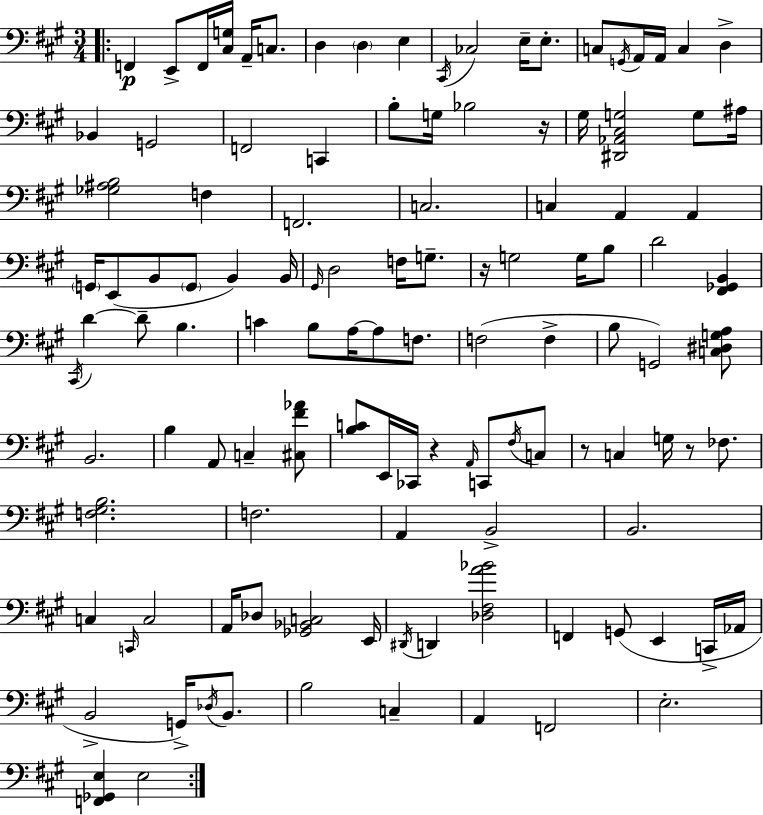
{
  \clef bass
  \numericTimeSignature
  \time 3/4
  \key a \major
  \repeat volta 2 { \bar ".|:" f,4\p e,8-> f,16 <cis g>16 a,16-- c8. | d4 \parenthesize d4 e4 | \acciaccatura { cis,16 } ces2 e16-- e8.-. | c8 \acciaccatura { g,16 } a,16 a,16 c4 d4-> | \break bes,4 g,2 | f,2 c,4 | b8-. g16 bes2 r16 | gis16 <dis, aes, cis g>2 g8 ais16 | \break <ges ais b>2 f4 | f,2. | c2. | c4 a,4 a,4 | \break \parenthesize g,16 e,8( b,8 \parenthesize g,8 b,4) b,16 | \grace { gis,16 } d2 f16 g8.-- | r16 g2 g16 b8 | d'2 <fis, ges, b,>4 | \break \acciaccatura { cis,16 } d'4~ d'8-- b4. | c'4 b8 a16~ a8 f8. | f2( f4-> | b8 g,2) <c dis g a>8 | \break b,2. | b4 a,8 c4-- <cis fis' aes'>8 | <b c'>8 e,16 ces,16 r4 \grace { a,16 } c,8 \acciaccatura { fis16 } c8 | r8 c4 g16 r8 fes8. | \break <f gis b>2. | f2. | a,4 b,2-> | b,2. | \break c4 \grace { c,16 } c2 | a,16 des8 <ges, bes, c>2 e,16 | \acciaccatura { dis,16 } d,4 <des fis a' bes'>2 | f,4 g,8( e,4 c,16-> aes,16 | \break b,2-> g,16->) \acciaccatura { des16 } b,8. | b2 c4-- | a,4 f,2 | e2.-. | \break <f, ges, e>4 e2 | }
}